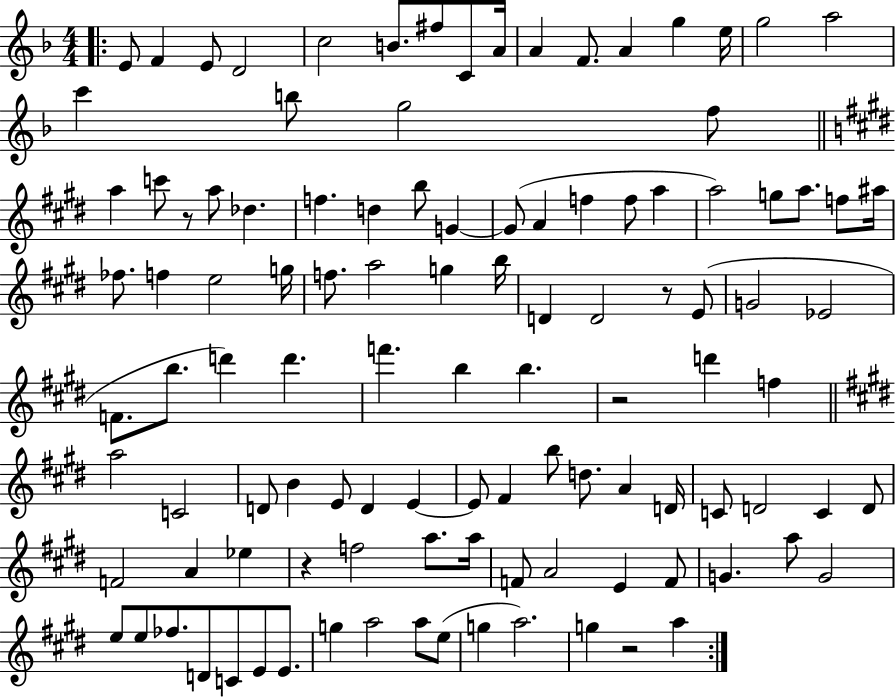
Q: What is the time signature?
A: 4/4